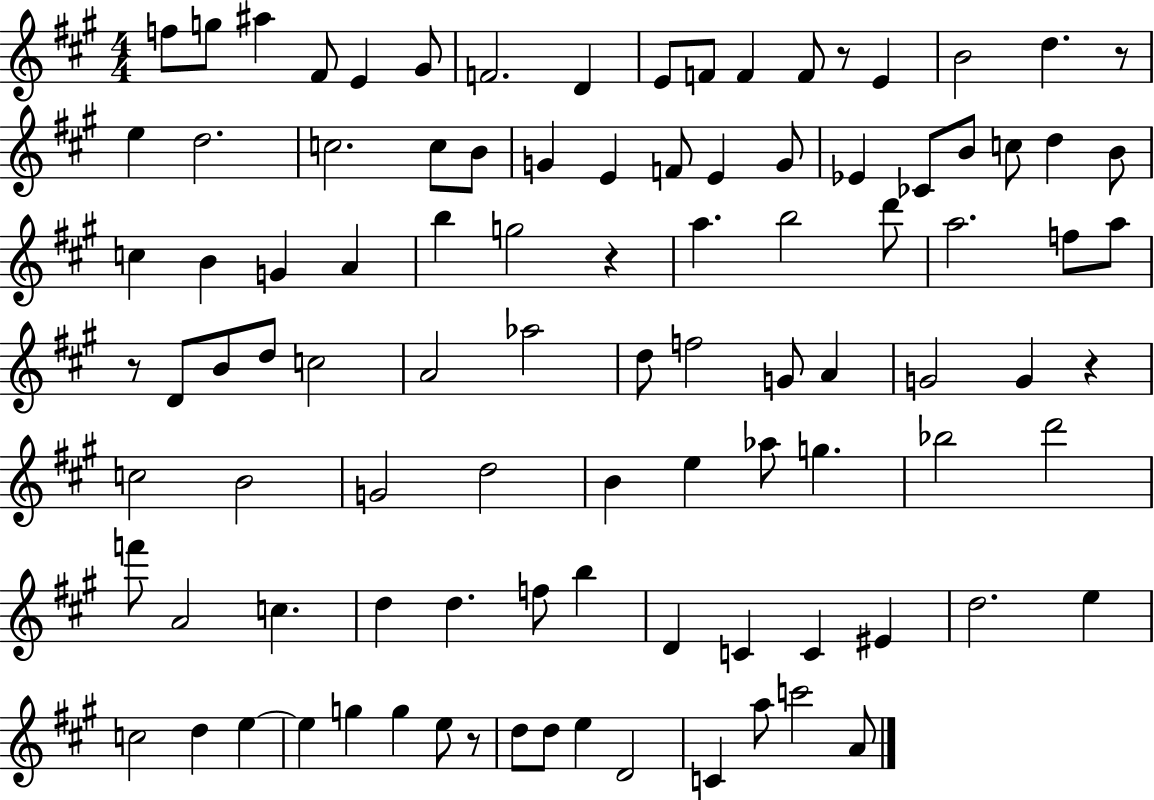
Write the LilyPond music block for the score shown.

{
  \clef treble
  \numericTimeSignature
  \time 4/4
  \key a \major
  f''8 g''8 ais''4 fis'8 e'4 gis'8 | f'2. d'4 | e'8 f'8 f'4 f'8 r8 e'4 | b'2 d''4. r8 | \break e''4 d''2. | c''2. c''8 b'8 | g'4 e'4 f'8 e'4 g'8 | ees'4 ces'8 b'8 c''8 d''4 b'8 | \break c''4 b'4 g'4 a'4 | b''4 g''2 r4 | a''4. b''2 d'''8 | a''2. f''8 a''8 | \break r8 d'8 b'8 d''8 c''2 | a'2 aes''2 | d''8 f''2 g'8 a'4 | g'2 g'4 r4 | \break c''2 b'2 | g'2 d''2 | b'4 e''4 aes''8 g''4. | bes''2 d'''2 | \break f'''8 a'2 c''4. | d''4 d''4. f''8 b''4 | d'4 c'4 c'4 eis'4 | d''2. e''4 | \break c''2 d''4 e''4~ | e''4 g''4 g''4 e''8 r8 | d''8 d''8 e''4 d'2 | c'4 a''8 c'''2 a'8 | \break \bar "|."
}